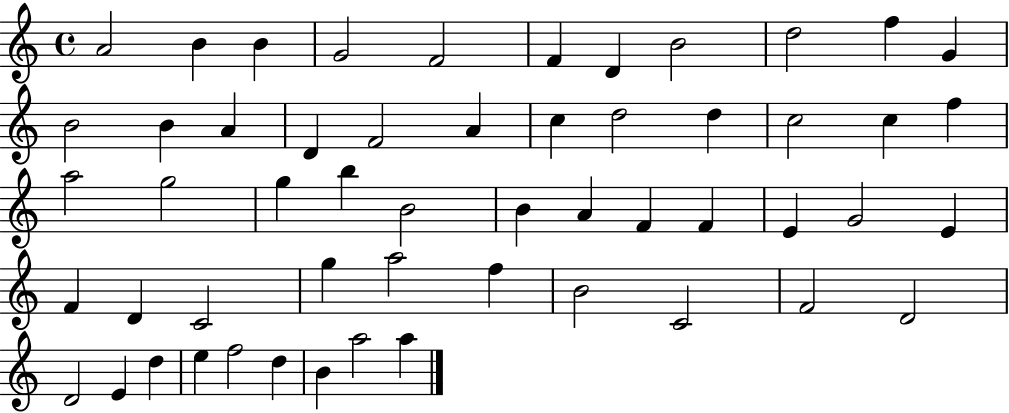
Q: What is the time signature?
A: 4/4